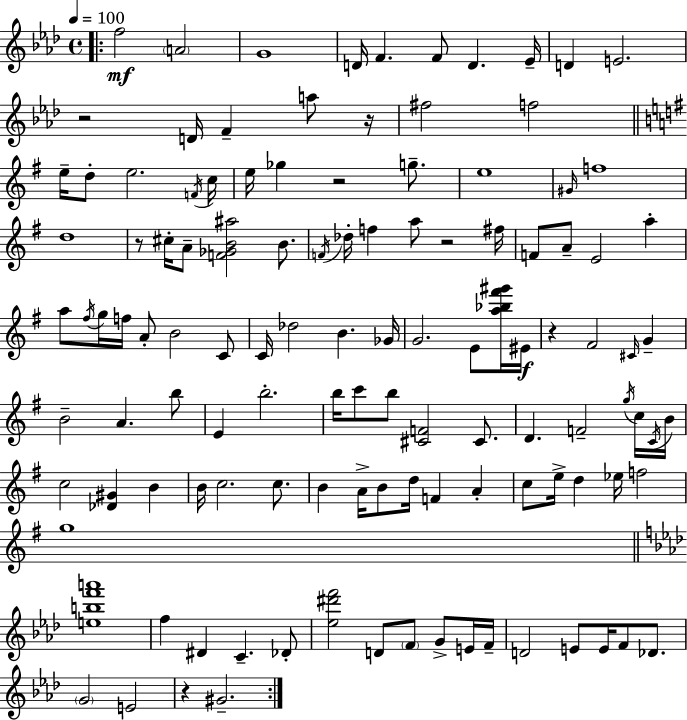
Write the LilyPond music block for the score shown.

{
  \clef treble
  \time 4/4
  \defaultTimeSignature
  \key aes \major
  \tempo 4 = 100
  \repeat volta 2 { \bar ".|:" f''2\mf \parenthesize a'2 | g'1 | d'16 f'4. f'8 d'4. ees'16-- | d'4 e'2. | \break r2 d'16 f'4-- a''8 r16 | fis''2 f''2 | \bar "||" \break \key e \minor e''16-- d''8-. e''2. \acciaccatura { f'16 } c''16 | e''16 ges''4 r2 g''8.-- | e''1 | \grace { gis'16 } f''1 | \break d''1 | r8 cis''16-. a'8-- <f' ges' b' ais''>2 b'8. | \acciaccatura { f'16 } des''16-. f''4 a''8 r2 fis''16 | f'8 a'8-- e'2 a''4-. | \break a''8 \acciaccatura { fis''16 } g''16 f''16 a'8-. b'2 c'8 | c'16 des''2 b'4. ges'16 | g'2. e'8 <a'' bes'' fis''' gis'''>16 eis'16\f | r4 fis'2 \grace { cis'16 } g'4-- | \break b'2-- a'4. b''8 | e'4 b''2.-. | b''16 c'''8 b''8 <cis' f'>2 cis'8. | d'4. f'2-- \acciaccatura { g''16 } c''16 \acciaccatura { c'16 } b'16 | \break c''2 <des' gis'>4 b'4 | b'16 c''2. c''8. | b'4 a'16-> b'8 d''16 f'4 a'4-. | c''8 e''16-> d''4 ees''16 f''2 | \break g''1 | \bar "||" \break \key aes \major <e'' b'' f''' a'''>1 | f''4 dis'4 c'4.-- des'8-. | <ees'' dis''' f'''>2 d'8 \parenthesize f'8 g'8-> e'16 f'16-- | d'2 e'8 e'16 f'8 des'8. | \break \parenthesize g'2 e'2 | r4 gis'2.-- | }
}